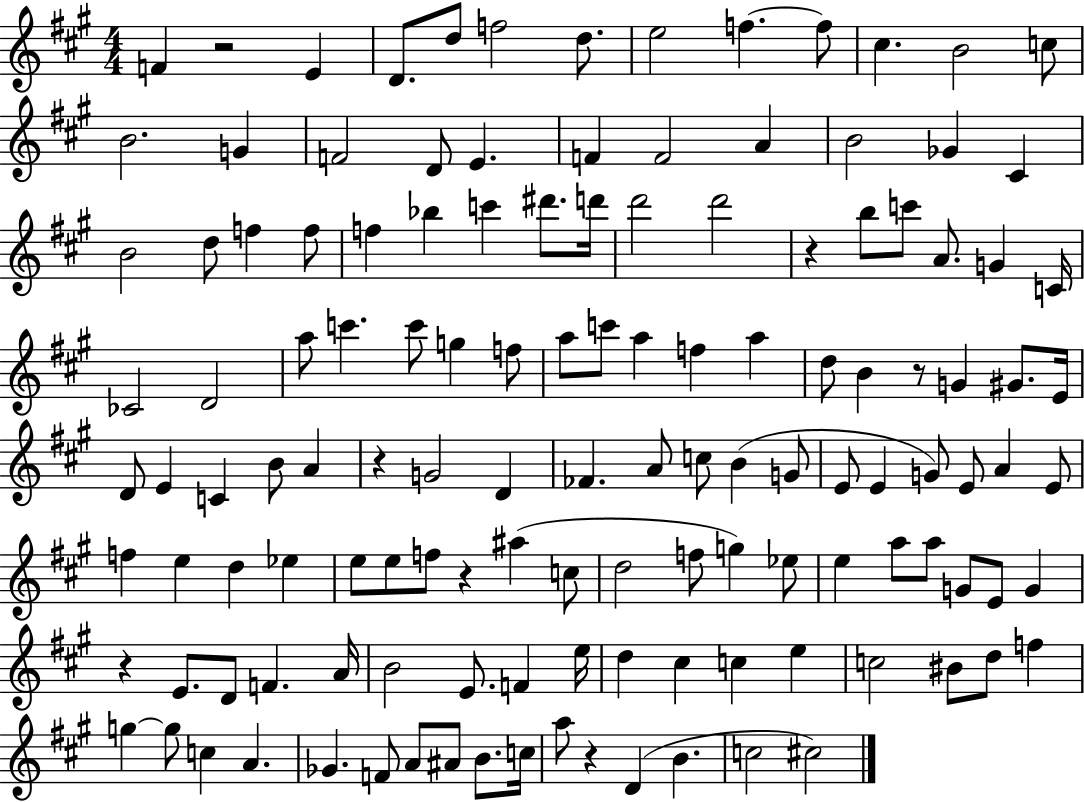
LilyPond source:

{
  \clef treble
  \numericTimeSignature
  \time 4/4
  \key a \major
  f'4 r2 e'4 | d'8. d''8 f''2 d''8. | e''2 f''4.~ f''8 | cis''4. b'2 c''8 | \break b'2. g'4 | f'2 d'8 e'4. | f'4 f'2 a'4 | b'2 ges'4 cis'4 | \break b'2 d''8 f''4 f''8 | f''4 bes''4 c'''4 dis'''8. d'''16 | d'''2 d'''2 | r4 b''8 c'''8 a'8. g'4 c'16 | \break ces'2 d'2 | a''8 c'''4. c'''8 g''4 f''8 | a''8 c'''8 a''4 f''4 a''4 | d''8 b'4 r8 g'4 gis'8. e'16 | \break d'8 e'4 c'4 b'8 a'4 | r4 g'2 d'4 | fes'4. a'8 c''8 b'4( g'8 | e'8 e'4 g'8) e'8 a'4 e'8 | \break f''4 e''4 d''4 ees''4 | e''8 e''8 f''8 r4 ais''4( c''8 | d''2 f''8 g''4) ees''8 | e''4 a''8 a''8 g'8 e'8 g'4 | \break r4 e'8. d'8 f'4. a'16 | b'2 e'8. f'4 e''16 | d''4 cis''4 c''4 e''4 | c''2 bis'8 d''8 f''4 | \break g''4~ g''8 c''4 a'4. | ges'4. f'8 a'8 ais'8 b'8. c''16 | a''8 r4 d'4( b'4. | c''2 cis''2) | \break \bar "|."
}